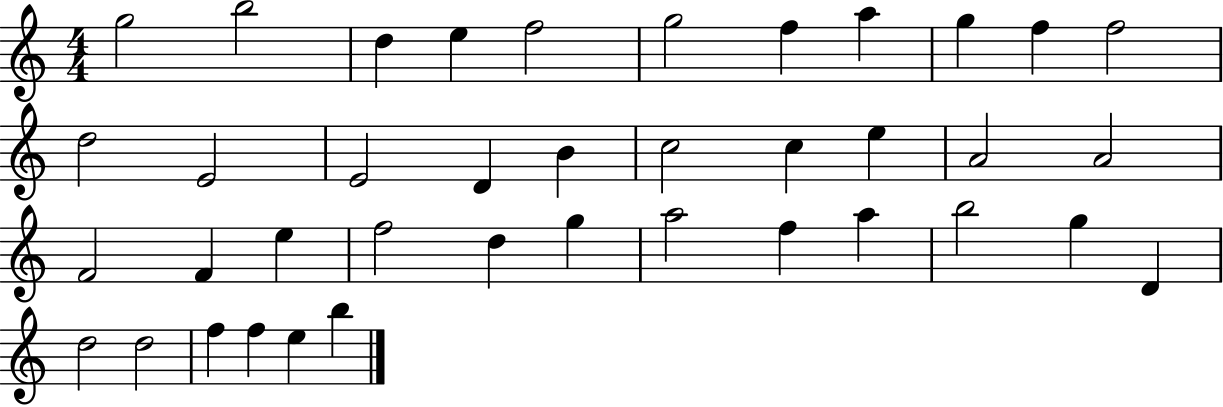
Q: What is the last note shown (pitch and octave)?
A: B5